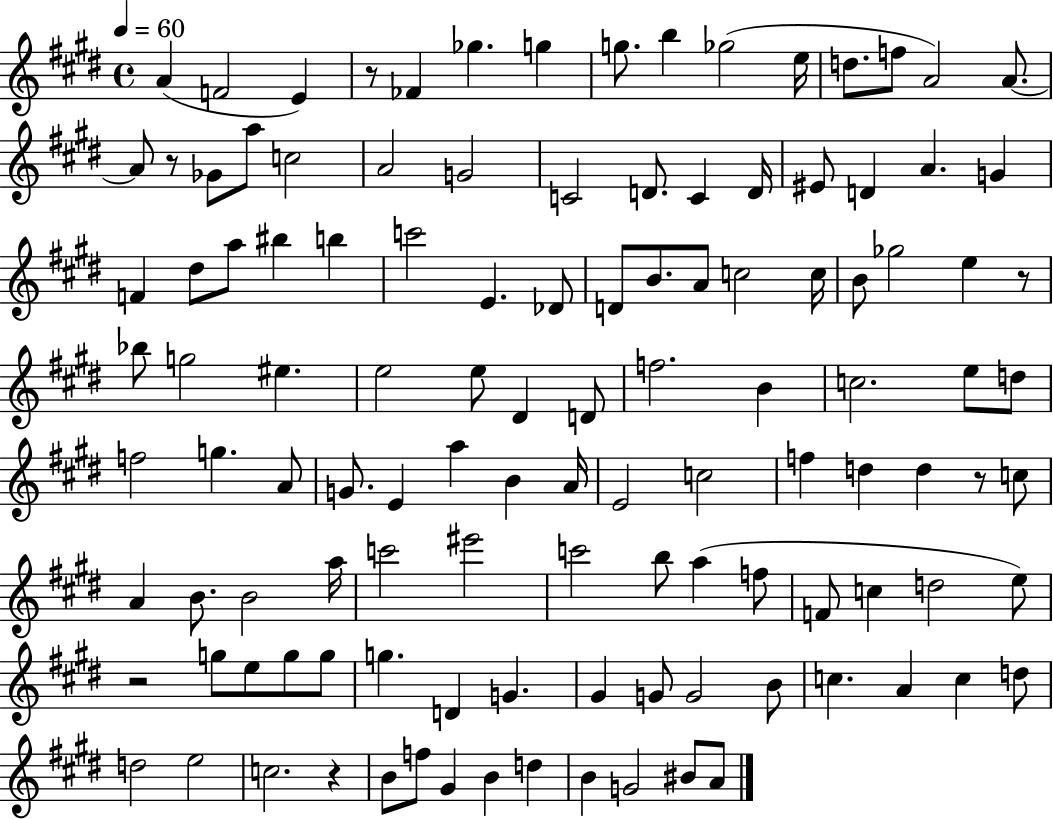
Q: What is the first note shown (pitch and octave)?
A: A4